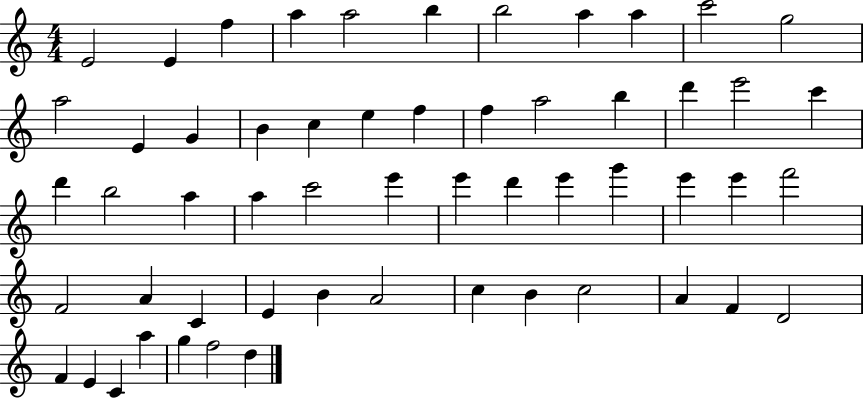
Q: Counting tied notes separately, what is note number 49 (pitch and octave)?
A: D4